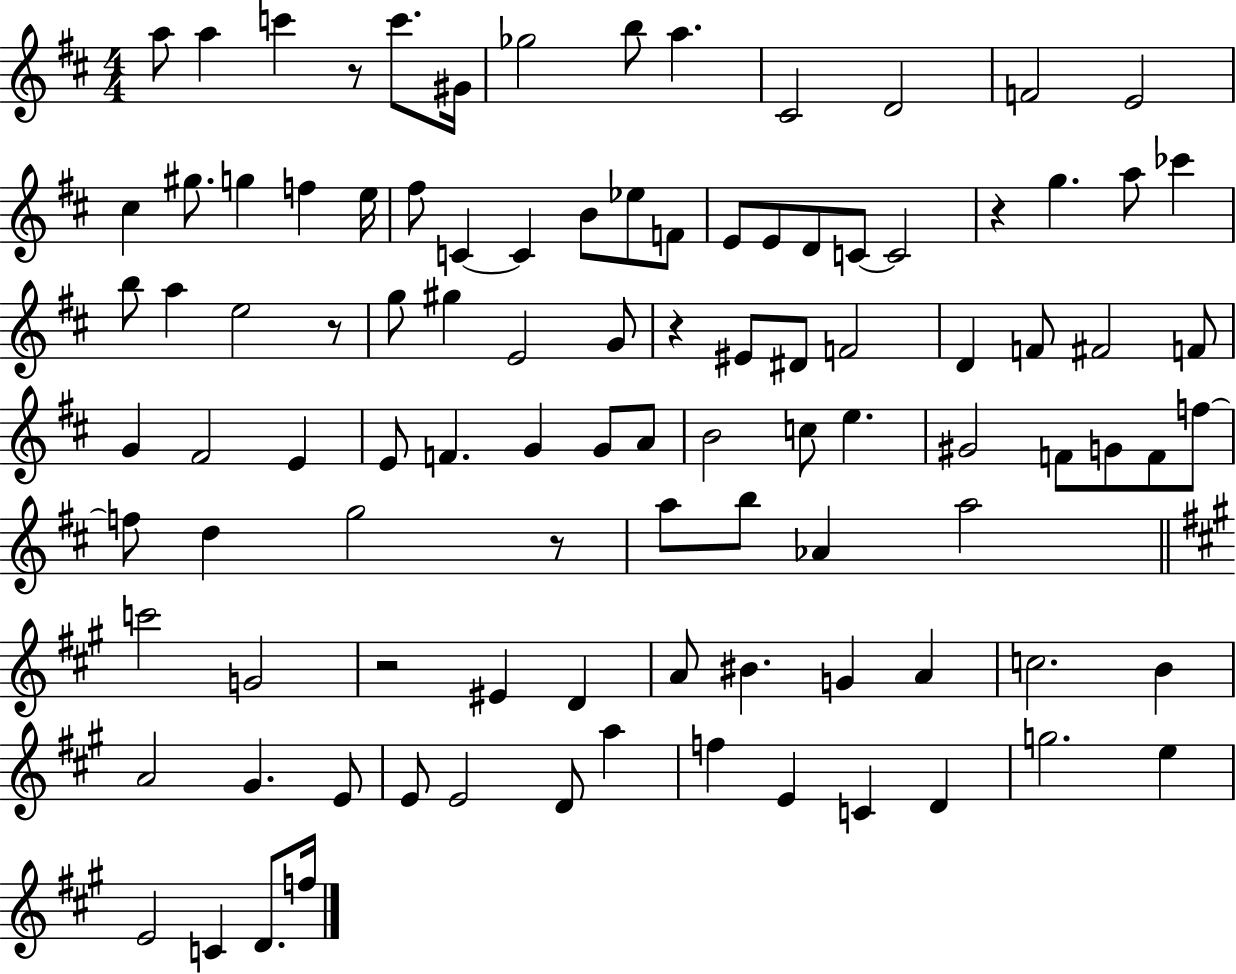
A5/e A5/q C6/q R/e C6/e. G#4/s Gb5/h B5/e A5/q. C#4/h D4/h F4/h E4/h C#5/q G#5/e. G5/q F5/q E5/s F#5/e C4/q C4/q B4/e Eb5/e F4/e E4/e E4/e D4/e C4/e C4/h R/q G5/q. A5/e Cb6/q B5/e A5/q E5/h R/e G5/e G#5/q E4/h G4/e R/q E#4/e D#4/e F4/h D4/q F4/e F#4/h F4/e G4/q F#4/h E4/q E4/e F4/q. G4/q G4/e A4/e B4/h C5/e E5/q. G#4/h F4/e G4/e F4/e F5/e F5/e D5/q G5/h R/e A5/e B5/e Ab4/q A5/h C6/h G4/h R/h E#4/q D4/q A4/e B#4/q. G4/q A4/q C5/h. B4/q A4/h G#4/q. E4/e E4/e E4/h D4/e A5/q F5/q E4/q C4/q D4/q G5/h. E5/q E4/h C4/q D4/e. F5/s